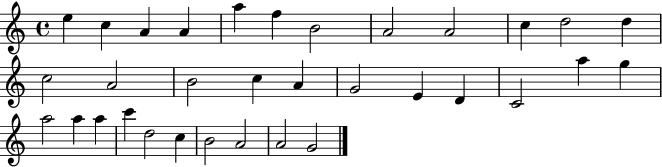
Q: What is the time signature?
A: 4/4